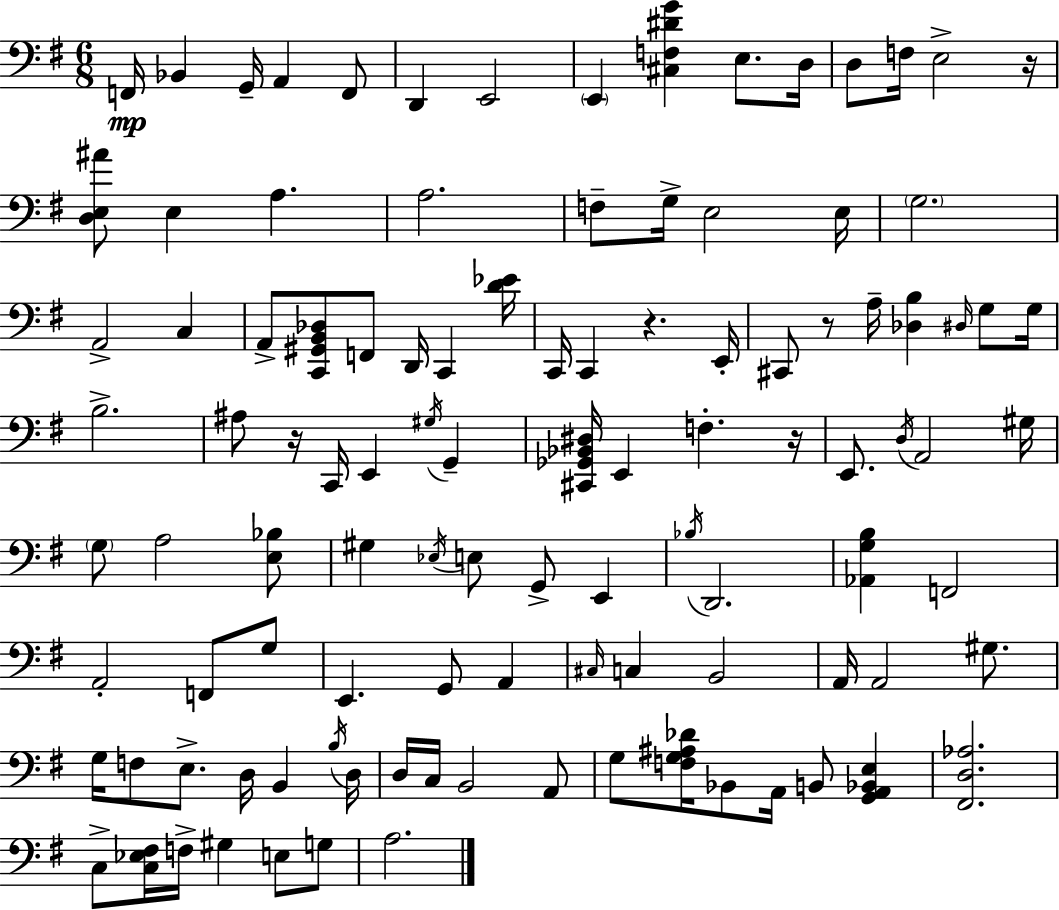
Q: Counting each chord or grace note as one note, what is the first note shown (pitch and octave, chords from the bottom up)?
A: F2